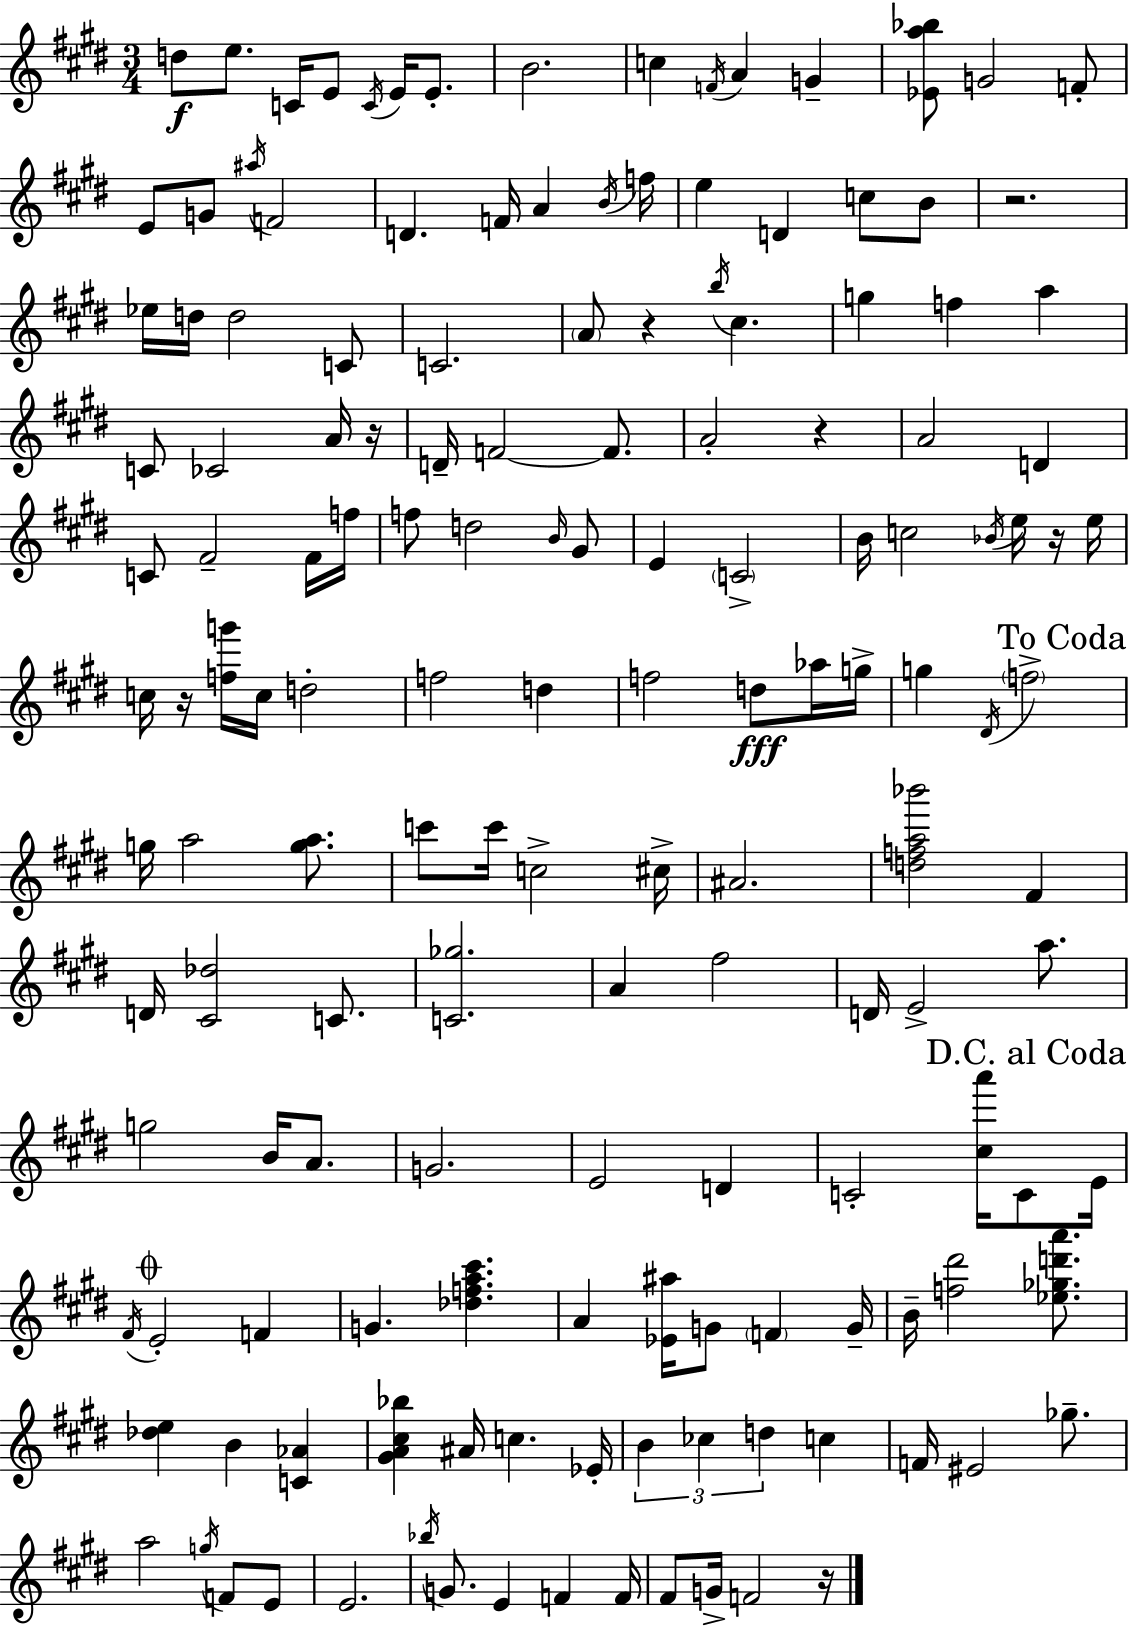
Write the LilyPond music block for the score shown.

{
  \clef treble
  \numericTimeSignature
  \time 3/4
  \key e \major
  d''8\f e''8. c'16 e'8 \acciaccatura { c'16 } e'16 e'8.-. | b'2. | c''4 \acciaccatura { f'16 } a'4 g'4-- | <ees' a'' bes''>8 g'2 f'8-. | \break e'8 g'8 \acciaccatura { ais''16 } f'2 | d'4. f'16 a'4 \acciaccatura { b'16 } f''16 | e''4 d'4 c''8 b'8 | r2. | \break ees''16 d''16 d''2 c'8 | c'2. | \parenthesize a'8 r4 \acciaccatura { b''16 } cis''4. | g''4 f''4 a''4 | \break c'8 ces'2 a'16 r16 | d'16-- f'2~ f'8. | a'2-. r4 | a'2 d'4 | \break c'8 fis'2-- fis'16 f''16 | f''8 d''2 \grace { b'16 } gis'8 | e'4 \parenthesize c'2-> | b'16 c''2 \acciaccatura { bes'16 } e''16 r16 e''16 | \break c''16 r16 <f'' g'''>16 c''16 d''2-. | f''2 d''4 | f''2 d''8\fff aes''16 g''16-> | g''4 \acciaccatura { dis'16 } \parenthesize f''2-> | \break \once \override Score.RehearsalMark.break-visibility = #begin-of-line-invisible \once \override Score.RehearsalMark.self-alignment-X = #RIGHT \mark "To Coda" g''16 a''2 <g'' a''>8. | c'''8 c'''16 c''2-> cis''16-> | ais'2. | <d'' f'' a'' bes'''>2 fis'4 | \break d'16 <cis' des''>2 c'8. | <c' ges''>2. | a'4 fis''2 | d'16 e'2-> a''8. | \break g''2 b'16 a'8. | g'2. | e'2 d'4 | c'2-. <cis'' a'''>16 c'8 e'16 | \break \once \override Score.RehearsalMark.break-visibility = #begin-of-line-invisible \once \override Score.RehearsalMark.self-alignment-X = #RIGHT \mark "D.C. al Coda" \acciaccatura { fis'16 } <>^\markup { \musicglyph "scripts.coda" } e'2-. f'4 | g'4. <des'' f'' a'' cis'''>4. | a'4 <ees' ais''>16 g'8 \parenthesize f'4 g'16-- | b'16-- <f'' dis'''>2 <ees'' ges'' d''' a'''>8. | \break <des'' e''>4 b'4 <c' aes'>4 | <gis' a' cis'' bes''>4 ais'16 c''4. ees'16-. | \tuplet 3/2 { b'4 ces''4 d''4 } c''4 | f'16 eis'2 ges''8.-- | \break a''2 \acciaccatura { g''16 } f'8 e'8 | e'2. | \acciaccatura { bes''16 } g'8. e'4 f'4 f'16 | fis'8 g'16-> f'2 r16 | \break \bar "|."
}